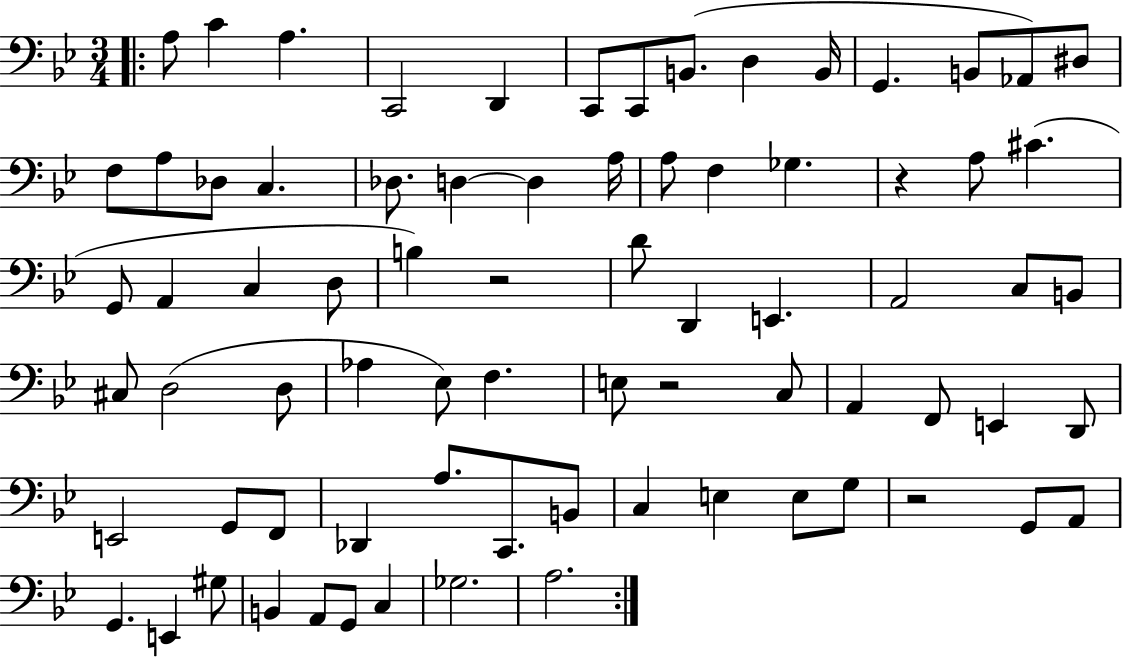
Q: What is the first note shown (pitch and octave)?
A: A3